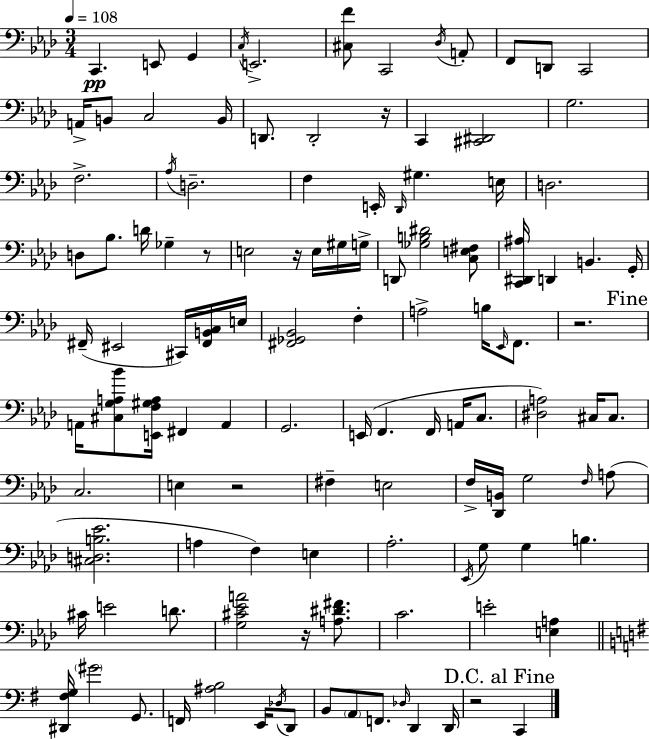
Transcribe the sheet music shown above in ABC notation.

X:1
T:
M:3/4
L:1/8
Q:1/4=108
K:Ab clef=bass
!pp!C,,3 =E,, G,,2 | {/C,/2} !accent!=E,,6 | [^C,F] =C,,4 {/D,/2} .=A,, | F,, =D,, C,,4 |
!accent!=A,,/2 =B,, C,4 =B,,/2 | =D,,3/2 .=D,,4 z/2 | C,,2 [^C,,^D,,]4 | G,6 |
!accent!F,6 | {/A,/2} !tenuto!=D,6 | F,2 .=E,,/2 {D,,/2} ^G,3 =E,/2 | =D,6 |
=D, B,3/2 =D/2 !tenuto!_G,2 z | =E,4 z/2 =E,/2 ^G,/2 !accent!=G,/2 | =D,, [_G,=B,^D]4 [C,=E,^F,] | [C,,^D,,^A,]/2 =D,,2 =B,,3 .G,,/2 |
(!tenuto!^F,,/2 ^E,,4 ^C,,/2) [^F,,=B,,=C,]/2 =E,/2 | [^F,,_G,,B,,]4 .=F,2 | !accent!=A,4 =B,/2 {E,,/2} F,,3/2 | z6 "^Fine"|
=A,,/2 [^C,G,=A,B] [=E,,F,^G,=A,]/2 ^F,,2 =A,,2 | G,,6 | (=E,,/2 F,,3 F,,/2 =A,,/2 C,3/2 | [^D,=A,]4) ^C,/2 ^C,3/2 |
C,6 | =E,2 z4 | !tenuto!^F,2 =E,4 | !accent!F,/2 [D,,=B,,]/2 G,4 {F,/2} (=A, |
[^C,=D,=B,E]6 | =A,2 F,2) =E,2 | .A,6 | {/E,,/2} G, G,2 =B,3 |
^C/2 =E4 =D3/2 | [G,^CE=A]4 z/2 [=A,^D^F]3/2 | C6 | .=E4 [=E,=A,]2 ||
K:G clef=bass
[^D,,F,G,]/2 ^G4 =G,,3/2 | =F,,/2 [^A,B,]4 E,,/2 {/_D,/2} =D,, | B,, A,, =F,,3/2 {_D,/2} =D,,2 =D,,/2 | z4 C,,2 "^D.C. al Fine"|]